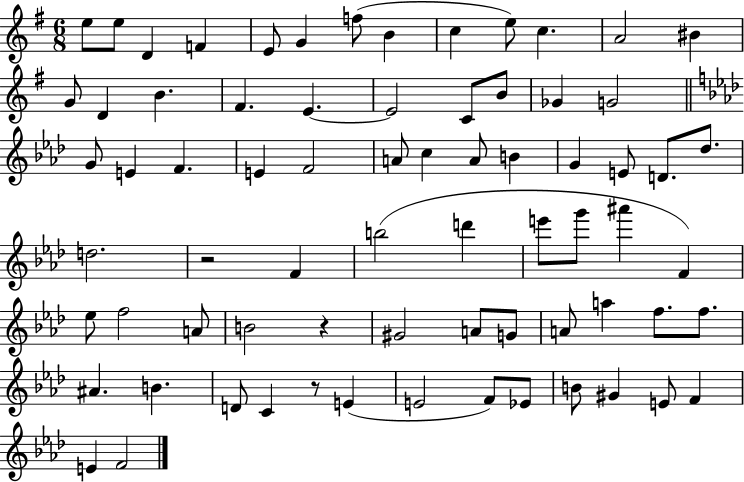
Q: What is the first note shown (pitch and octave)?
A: E5